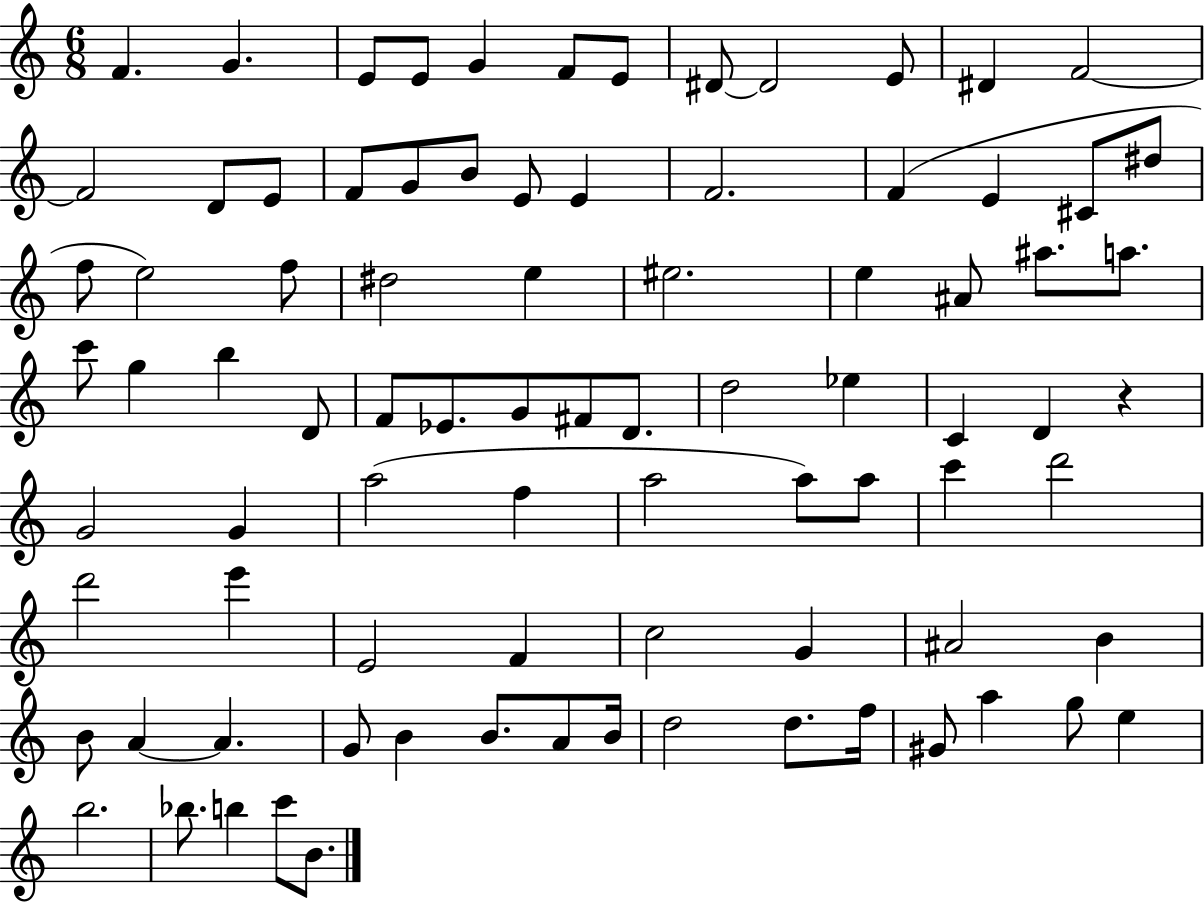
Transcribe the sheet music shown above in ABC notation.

X:1
T:
M:6/8
L:1/8
K:C
F3 G3 | E E G2 F E | ^D- ^D4 E | ^D2 F4- |
F4 D E | F G B E E2 | F6 | (F2 E2 ^C ^d |
f e4) f | ^d4 e2 | ^e6 | e2 ^A ^a3/2 =a3/2 |
c' g2 b2 D | F _E3/2 G ^F D3/2 | d4 _e2 | C2 D2 z2 |
G4 G2 | (a4 f2 | a4 a) a | c'2 d'4 |
d'4 e'2 | E4 F2 | c4 G2 | ^A4 B2 |
B A2- A3 | G B2 B3/2 A B/2 | d4 d3/2 f/2 | ^G a2 =g e2 |
b6 | _b3/2 =b2 c' =B3/2 |]